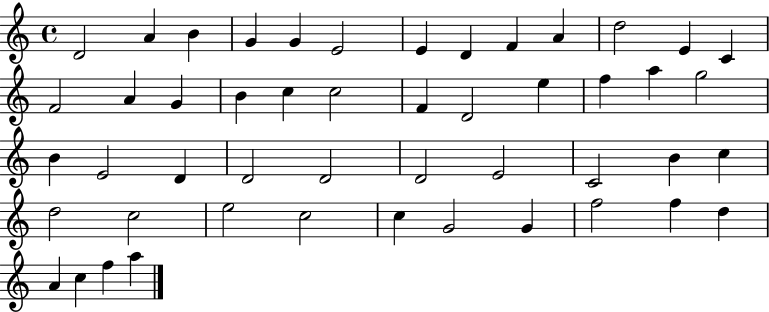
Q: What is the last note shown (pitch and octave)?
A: A5